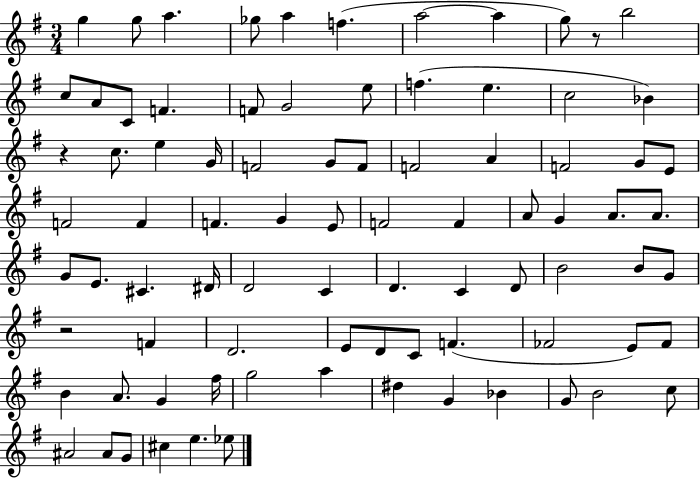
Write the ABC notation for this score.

X:1
T:
M:3/4
L:1/8
K:G
g2 g a3 | _g a2 (=f3 | a4- a2 | g) z b4 |
c A C =F3 | =F G4 e | (=f3 e3 | c4 _B2) |
z2 c3/2 e2 G/2 | =F4 G =F | =F4 A2 | =F4 G E |
=F4 =F2 | =F3 G2 E | =F4 =F2 | A G2 A3/2 A3/2 |
G E3/2 ^C3 ^D/2 | D4 C2 | D3 C2 D | B4 B G |
z4 =F2 | D6 | E D C (=F3 | _F4 E) _F |
B2 A3/2 G2 f/2 | g4 a2 | ^d2 G2 _B2 | G B4 c |
^A4 ^A G | ^c2 e3 _e |]